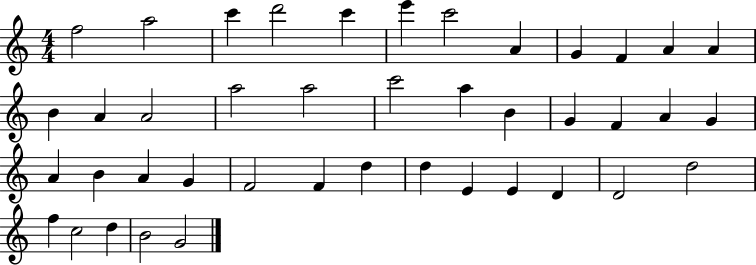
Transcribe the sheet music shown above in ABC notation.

X:1
T:
M:4/4
L:1/8
K:C
f4 a4 | c'2 d'4 c'2 | e'2 c'4 A2 | G2 F2 A2 A2 |
B2 A2 A4 | a4 a4 | c'4 a2 B2 | G2 F2 A2 G2 |
A2 B2 A2 G2 | F4 F2 d2 | d2 E2 E2 D2 | D4 d4 |
f2 c4 d2 | B4 G4 |]